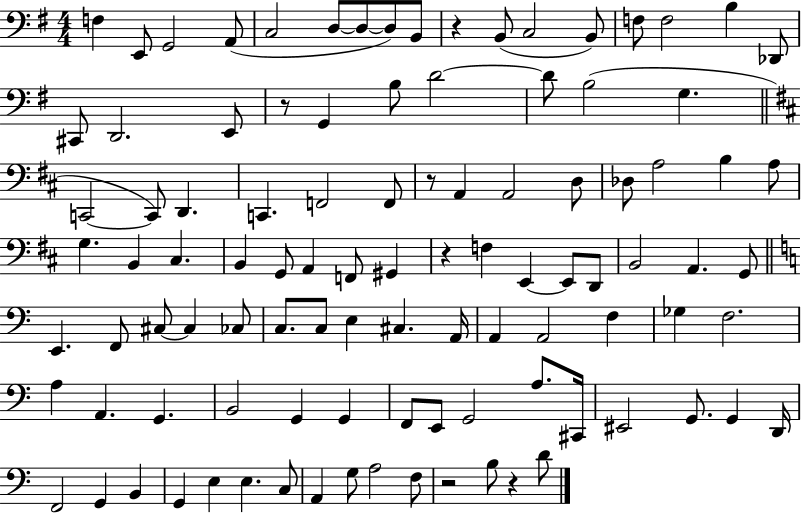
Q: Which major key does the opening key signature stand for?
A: G major